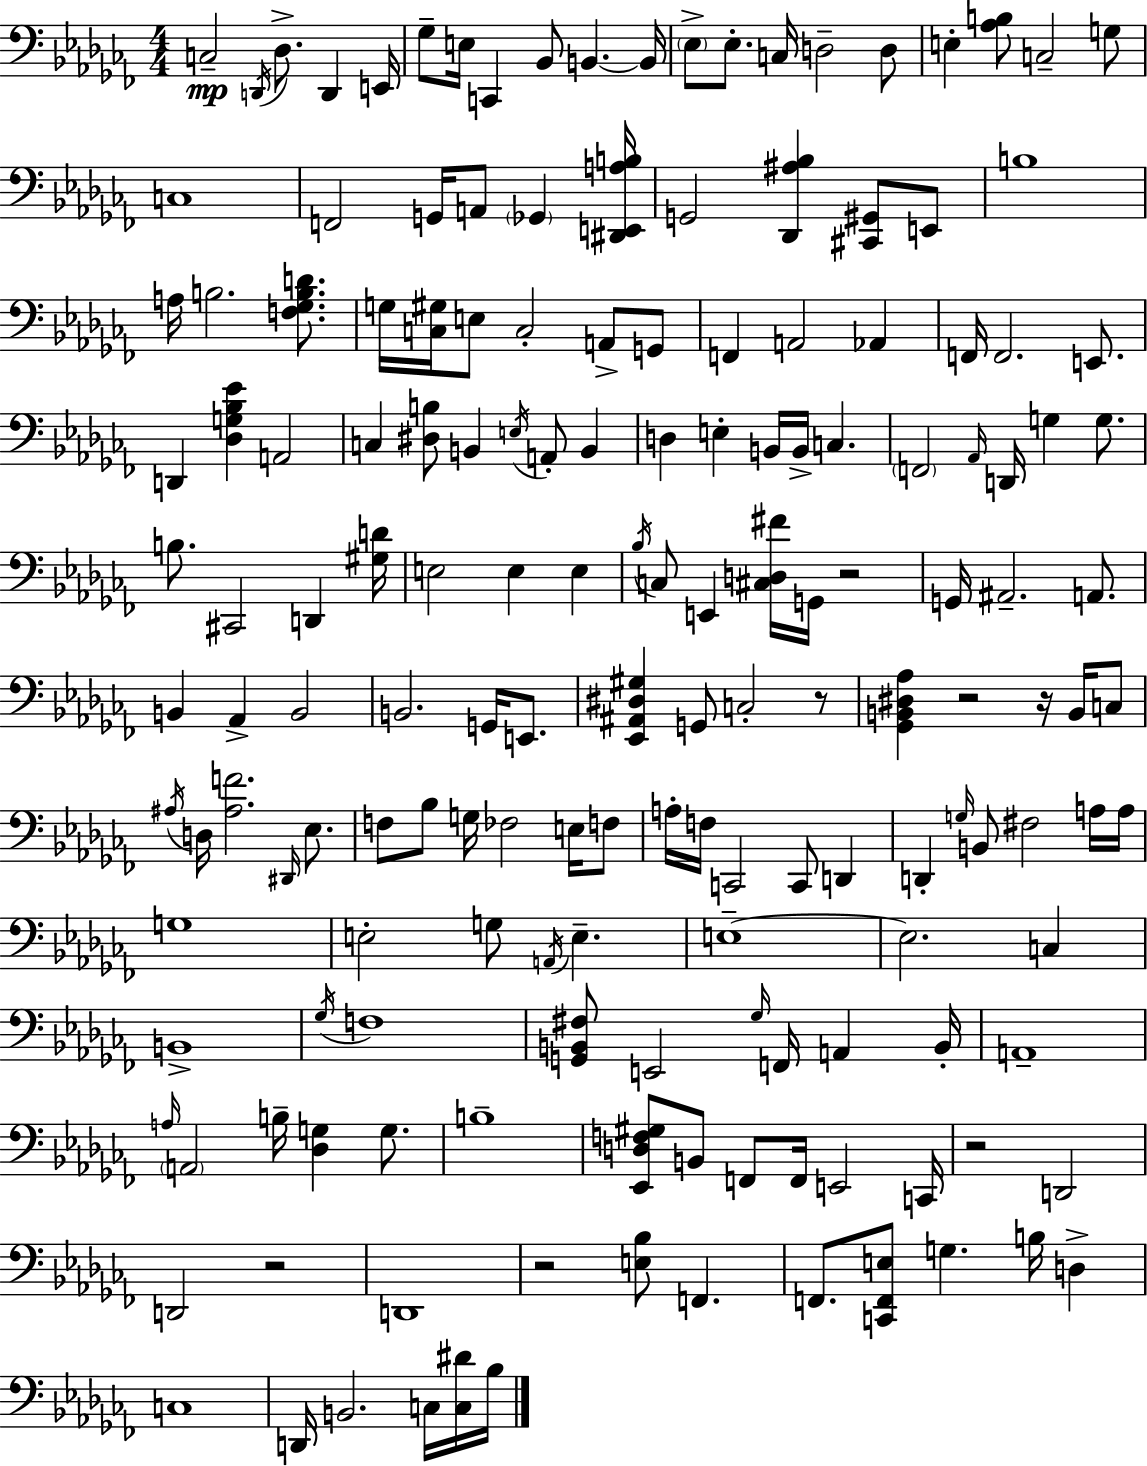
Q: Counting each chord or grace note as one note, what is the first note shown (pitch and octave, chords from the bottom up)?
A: C3